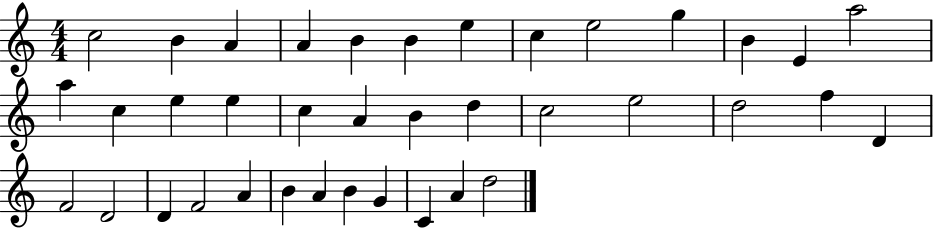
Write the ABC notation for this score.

X:1
T:
M:4/4
L:1/8
K:C
c4 B2 A2 | A2 B2 B2 e2 | c2 e4 g2 | B2 E2 a4 |
a2 c2 e2 e2 | c2 A2 B2 d2 | c4 e4 | d4 f2 D2 |
F4 D4 | D2 F4 A2 | B2 A2 B2 G2 | C2 A2 d4 |]